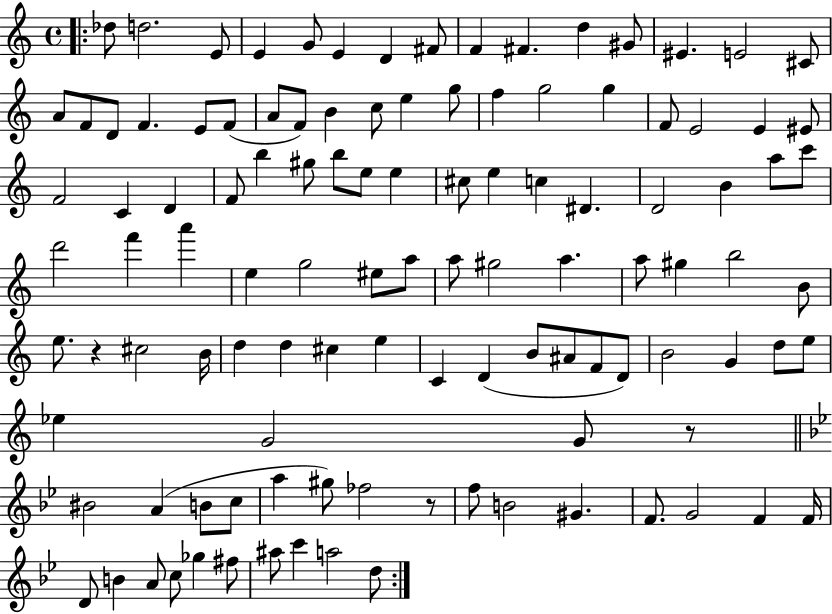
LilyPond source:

{
  \clef treble
  \time 4/4
  \defaultTimeSignature
  \key c \major
  \repeat volta 2 { \bar ".|:" des''8 d''2. e'8 | e'4 g'8 e'4 d'4 fis'8 | f'4 fis'4. d''4 gis'8 | eis'4. e'2 cis'8 | \break a'8 f'8 d'8 f'4. e'8 f'8( | a'8 f'8) b'4 c''8 e''4 g''8 | f''4 g''2 g''4 | f'8 e'2 e'4 eis'8 | \break f'2 c'4 d'4 | f'8 b''4 gis''8 b''8 e''8 e''4 | cis''8 e''4 c''4 dis'4. | d'2 b'4 a''8 c'''8 | \break d'''2 f'''4 a'''4 | e''4 g''2 eis''8 a''8 | a''8 gis''2 a''4. | a''8 gis''4 b''2 b'8 | \break e''8. r4 cis''2 b'16 | d''4 d''4 cis''4 e''4 | c'4 d'4( b'8 ais'8 f'8 d'8) | b'2 g'4 d''8 e''8 | \break ees''4 g'2 g'8 r8 | \bar "||" \break \key bes \major bis'2 a'4( b'8 c''8 | a''4 gis''8) fes''2 r8 | f''8 b'2 gis'4. | f'8. g'2 f'4 f'16 | \break d'8 b'4 a'8 c''8 ges''4 fis''8 | ais''8 c'''4 a''2 d''8 | }
}